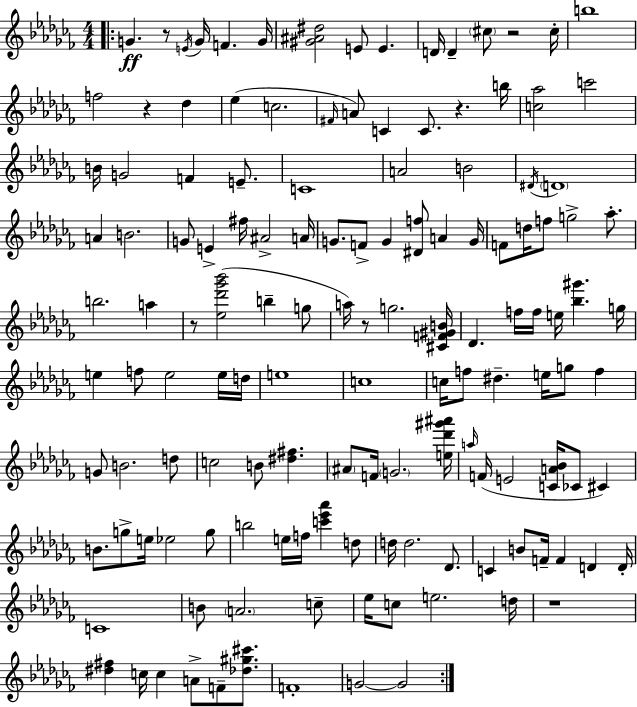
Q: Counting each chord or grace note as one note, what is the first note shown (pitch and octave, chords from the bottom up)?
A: G4